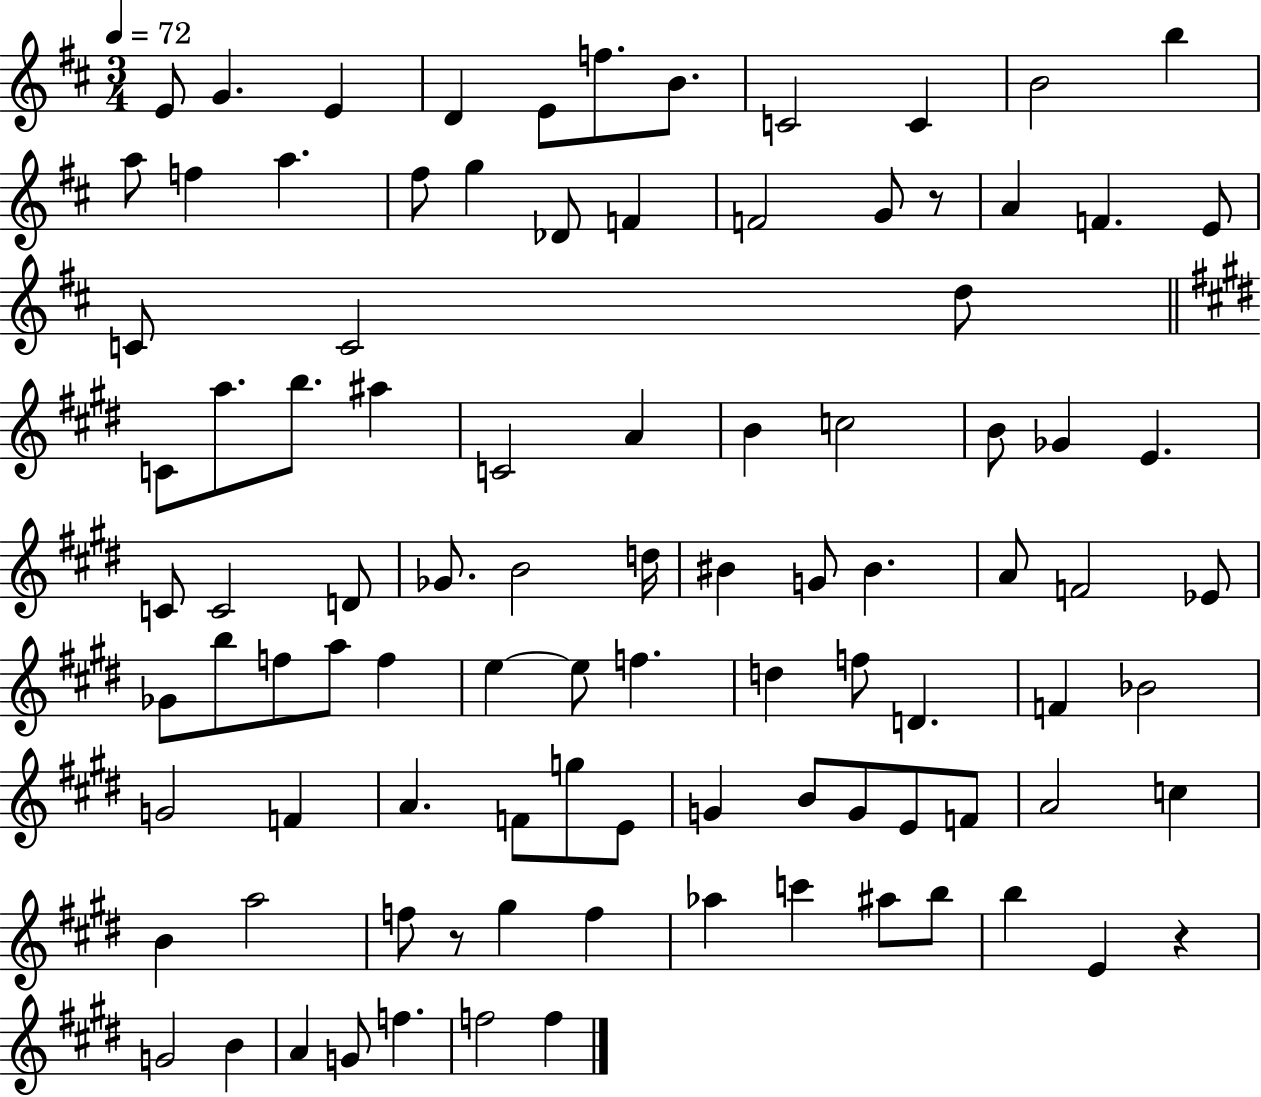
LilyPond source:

{
  \clef treble
  \numericTimeSignature
  \time 3/4
  \key d \major
  \tempo 4 = 72
  e'8 g'4. e'4 | d'4 e'8 f''8. b'8. | c'2 c'4 | b'2 b''4 | \break a''8 f''4 a''4. | fis''8 g''4 des'8 f'4 | f'2 g'8 r8 | a'4 f'4. e'8 | \break c'8 c'2 d''8 | \bar "||" \break \key e \major c'8 a''8. b''8. ais''4 | c'2 a'4 | b'4 c''2 | b'8 ges'4 e'4. | \break c'8 c'2 d'8 | ges'8. b'2 d''16 | bis'4 g'8 bis'4. | a'8 f'2 ees'8 | \break ges'8 b''8 f''8 a''8 f''4 | e''4~ e''8 f''4. | d''4 f''8 d'4. | f'4 bes'2 | \break g'2 f'4 | a'4. f'8 g''8 e'8 | g'4 b'8 g'8 e'8 f'8 | a'2 c''4 | \break b'4 a''2 | f''8 r8 gis''4 f''4 | aes''4 c'''4 ais''8 b''8 | b''4 e'4 r4 | \break g'2 b'4 | a'4 g'8 f''4. | f''2 f''4 | \bar "|."
}